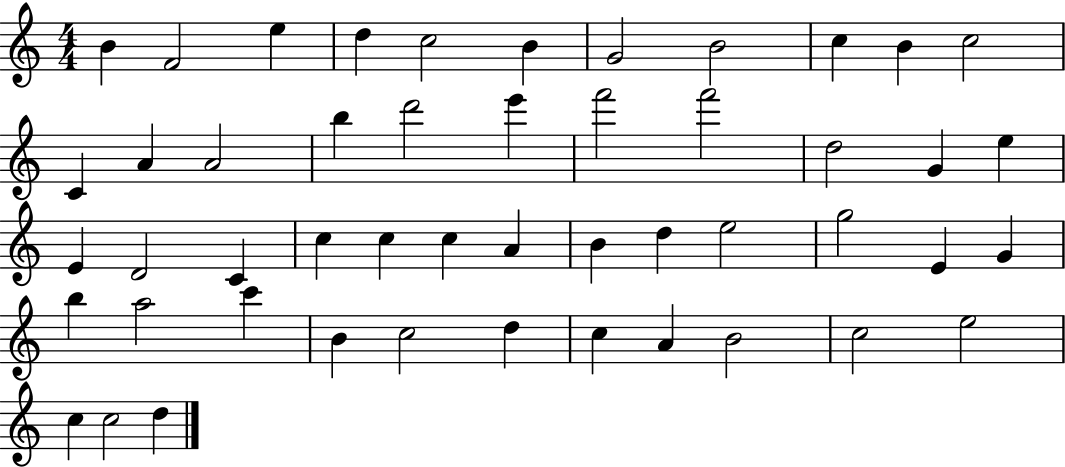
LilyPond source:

{
  \clef treble
  \numericTimeSignature
  \time 4/4
  \key c \major
  b'4 f'2 e''4 | d''4 c''2 b'4 | g'2 b'2 | c''4 b'4 c''2 | \break c'4 a'4 a'2 | b''4 d'''2 e'''4 | f'''2 f'''2 | d''2 g'4 e''4 | \break e'4 d'2 c'4 | c''4 c''4 c''4 a'4 | b'4 d''4 e''2 | g''2 e'4 g'4 | \break b''4 a''2 c'''4 | b'4 c''2 d''4 | c''4 a'4 b'2 | c''2 e''2 | \break c''4 c''2 d''4 | \bar "|."
}